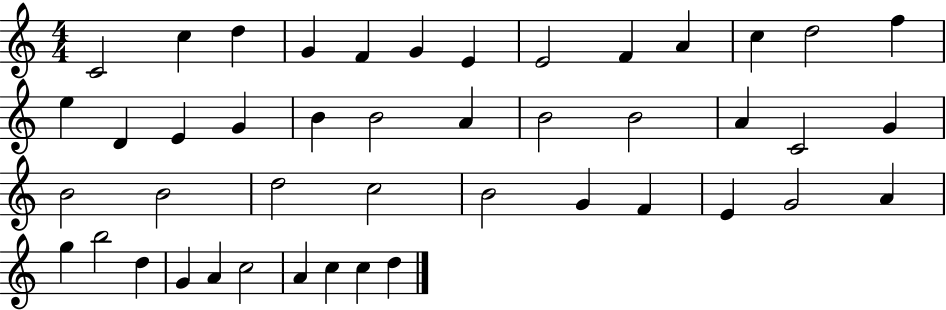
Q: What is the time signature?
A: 4/4